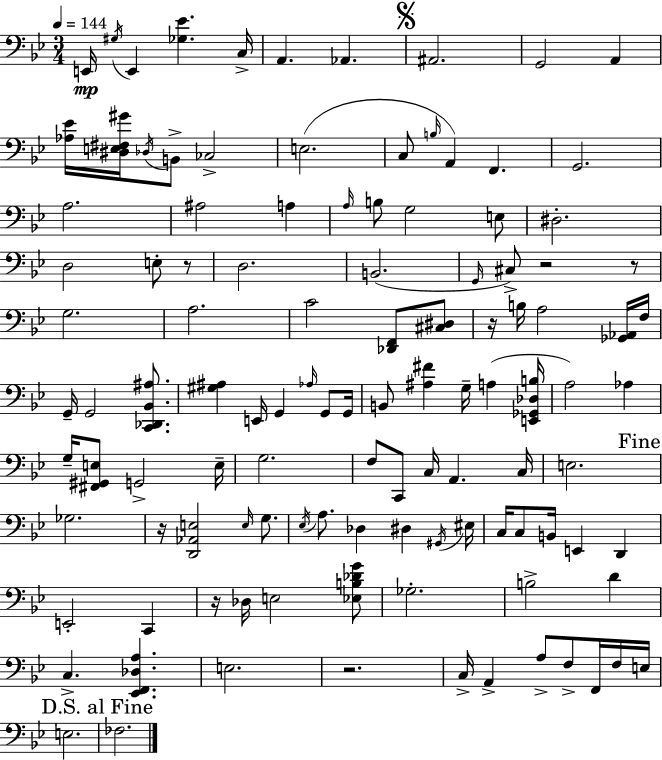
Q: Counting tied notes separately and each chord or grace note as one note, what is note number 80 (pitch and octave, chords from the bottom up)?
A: G#2